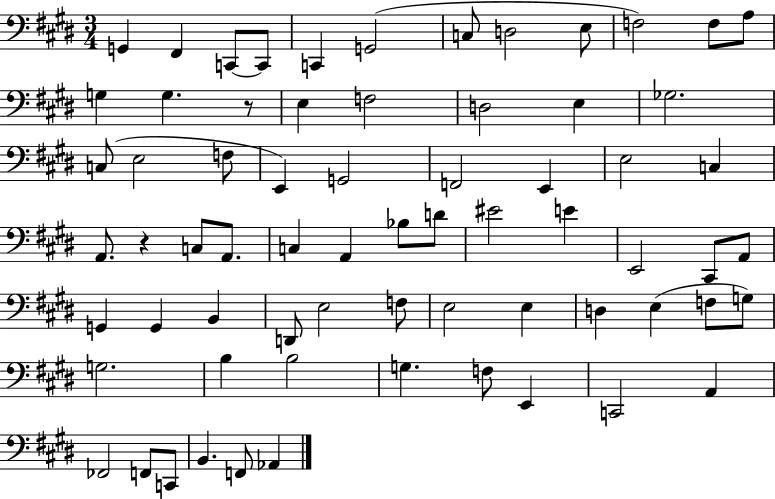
X:1
T:
M:3/4
L:1/8
K:E clef=bass
=G,,2 F,,2 =C,,- =C,, | =C,,2 (=G,,4 | =C, =D,4 E, | =F,4) =F, A, |
=G,2 =G,3 z | E,2 =F,4 | =D,4 E,2 | _G,6 |
(=C, E,4 =F, | E,,2) =G,,4 | =F,,4 E,,2 | E,4 =C,2 |
A,,3/2 z2 =C, A,,3/2 | =C,2 A,,2 _B, =D | ^E4 =E2 | E,,4 C,, A,, |
=G,,2 =G,,2 B,,2 | =D,, E,4 =F, | E,4 E,2 | =D,2 (E,2 =F, =G,) |
=G,6 | B,2 B,4 | =G,3 =F, E,,2 | =C,,4 A,,2 |
_F,,4 =F,, =C,, | B,,3 =F,, _A,,2 |]